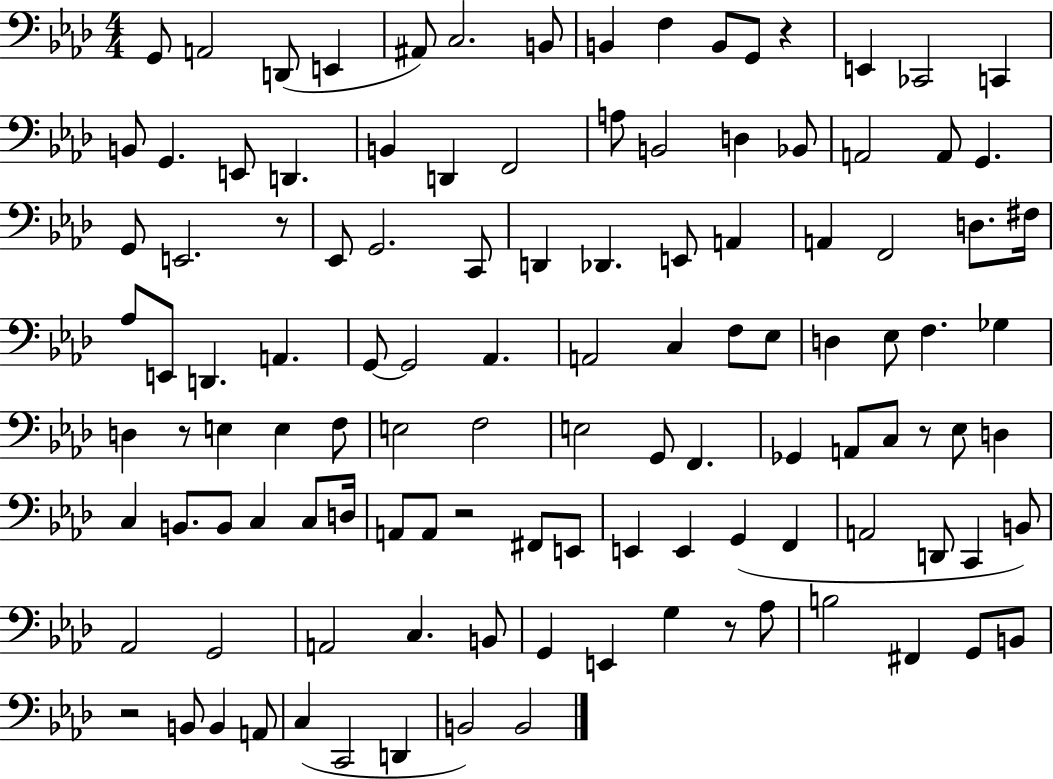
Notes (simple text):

G2/e A2/h D2/e E2/q A#2/e C3/h. B2/e B2/q F3/q B2/e G2/e R/q E2/q Cb2/h C2/q B2/e G2/q. E2/e D2/q. B2/q D2/q F2/h A3/e B2/h D3/q Bb2/e A2/h A2/e G2/q. G2/e E2/h. R/e Eb2/e G2/h. C2/e D2/q Db2/q. E2/e A2/q A2/q F2/h D3/e. F#3/s Ab3/e E2/e D2/q. A2/q. G2/e G2/h Ab2/q. A2/h C3/q F3/e Eb3/e D3/q Eb3/e F3/q. Gb3/q D3/q R/e E3/q E3/q F3/e E3/h F3/h E3/h G2/e F2/q. Gb2/q A2/e C3/e R/e Eb3/e D3/q C3/q B2/e. B2/e C3/q C3/e D3/s A2/e A2/e R/h F#2/e E2/e E2/q E2/q G2/q F2/q A2/h D2/e C2/q B2/e Ab2/h G2/h A2/h C3/q. B2/e G2/q E2/q G3/q R/e Ab3/e B3/h F#2/q G2/e B2/e R/h B2/e B2/q A2/e C3/q C2/h D2/q B2/h B2/h